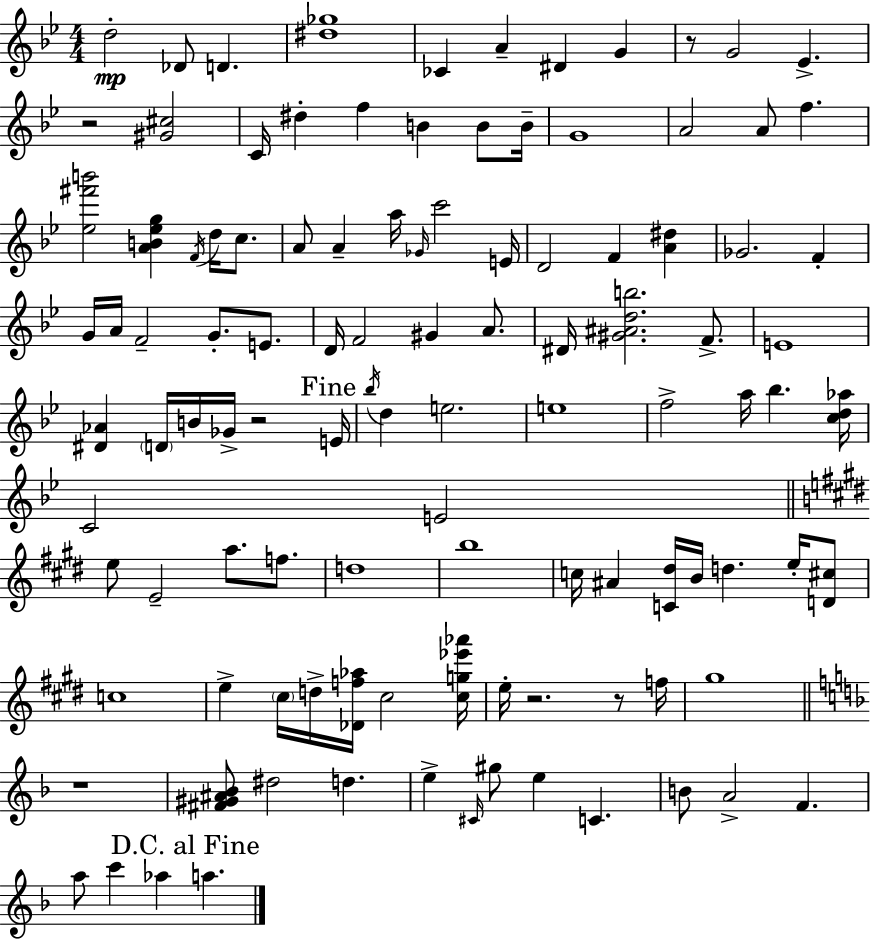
{
  \clef treble
  \numericTimeSignature
  \time 4/4
  \key bes \major
  d''2-.\mp des'8 d'4. | <dis'' ges''>1 | ces'4 a'4-- dis'4 g'4 | r8 g'2 ees'4.-> | \break r2 <gis' cis''>2 | c'16 dis''4-. f''4 b'4 b'8 b'16-- | g'1 | a'2 a'8 f''4. | \break <ees'' fis''' b'''>2 <a' b' ees'' g''>4 \acciaccatura { f'16 } d''16 c''8. | a'8 a'4-- a''16 \grace { ges'16 } c'''2 e'16 | d'2 f'4 <a' dis''>4 | ges'2. f'4-. | \break g'16 a'16 f'2-- g'8.-. e'8. | d'16 f'2 gis'4 a'8. | dis'16 <gis' ais' d'' b''>2. f'8.-> | e'1 | \break <dis' aes'>4 \parenthesize d'16 b'16 ges'16-> r2 e'16 | \once \override Score.RehearsalMark.break-visibility = #begin-of-line-invisible \once \override Score.RehearsalMark.self-alignment-X = #RIGHT \mark "Fine" \acciaccatura { bes''16 } d''4 e''2. | e''1 | f''2-> a''16 bes''4. <c'' d'' aes''>16 | \break c'2 e'2 | \bar "||" \break \key e \major e''8 e'2-- a''8. f''8. | d''1 | b''1 | c''16 ais'4 <c' dis''>16 b'16 d''4. e''16-. <d' cis''>8 | \break c''1 | e''4-> \parenthesize cis''16 d''16-> <des' f'' aes''>16 cis''2 <cis'' g'' ees''' aes'''>16 | e''16-. r2. r8 f''16 | gis''1 | \break \bar "||" \break \key d \minor r1 | <fis' gis' ais' bes'>8 dis''2 d''4. | e''4-> \grace { cis'16 } gis''8 e''4 c'4. | b'8 a'2-> f'4. | \break a''8 c'''4 aes''4 a''4. | \once \override Score.RehearsalMark.break-visibility = #begin-of-line-invisible \once \override Score.RehearsalMark.self-alignment-X = #RIGHT \mark "D.C. al Fine" \bar "|."
}